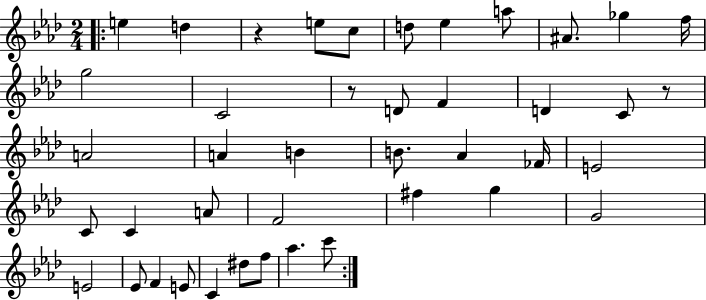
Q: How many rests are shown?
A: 3